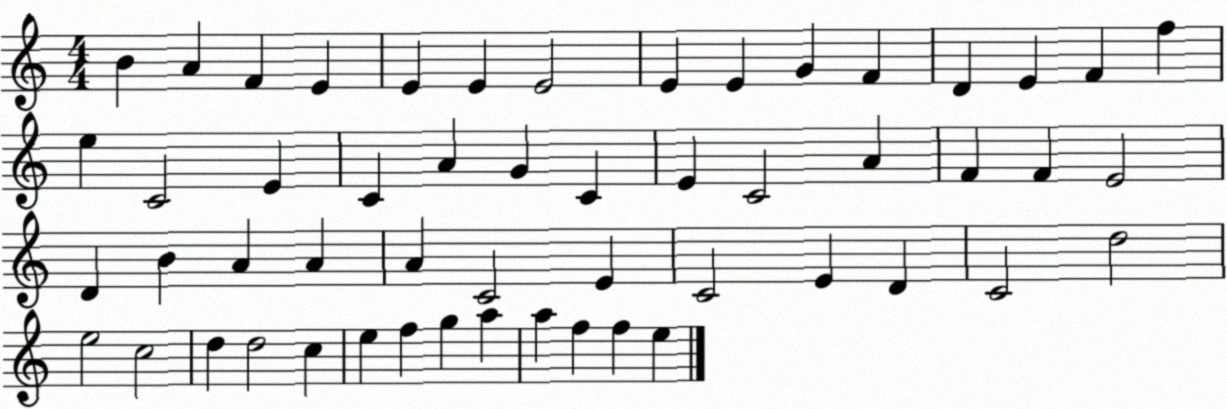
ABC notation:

X:1
T:
M:4/4
L:1/8
K:C
B2 A2 F2 E2 | E2 E2 E4 | E2 E2 G2 F2 | D2 E2 F2 f2 |
e2 C4 E2 | C2 A2 G2 C2 | E2 C4 A2 | F2 F2 E4 |
D2 B2 A2 A2 | A2 C4 E2 | C4 E2 D2 | C4 d4 |
e4 c4 | d2 d4 c2 | e2 f2 g2 a2 | a2 f2 f2 e2 |]